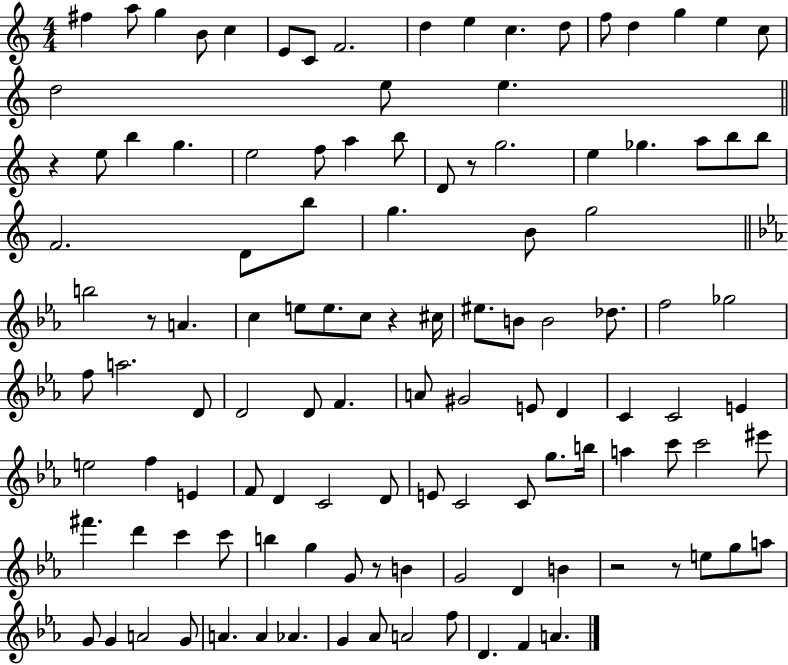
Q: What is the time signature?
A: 4/4